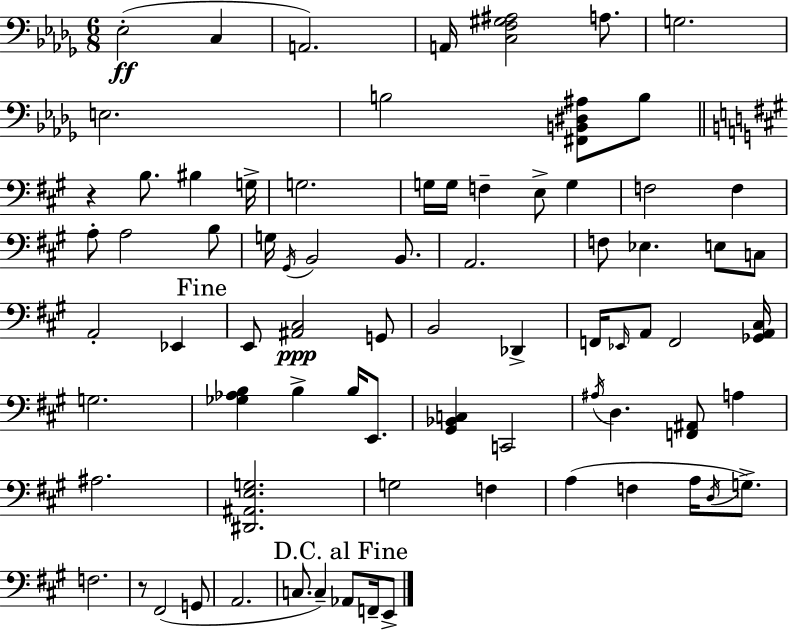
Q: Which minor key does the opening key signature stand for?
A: Bb minor